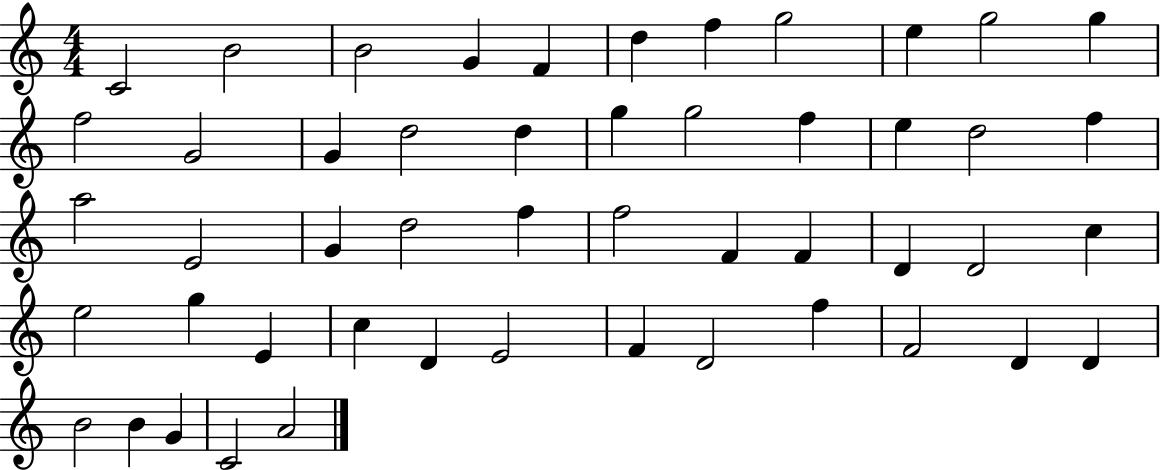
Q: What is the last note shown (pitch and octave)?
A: A4